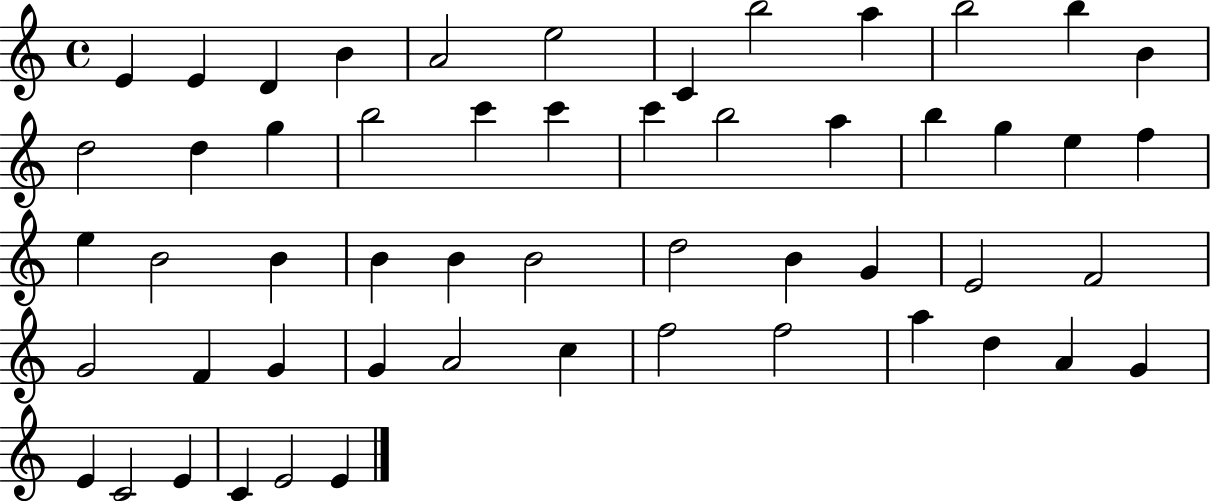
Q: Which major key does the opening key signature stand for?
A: C major